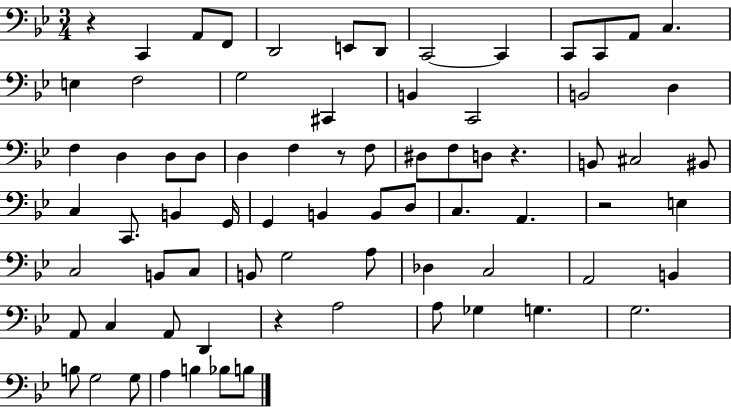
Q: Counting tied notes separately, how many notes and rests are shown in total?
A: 75